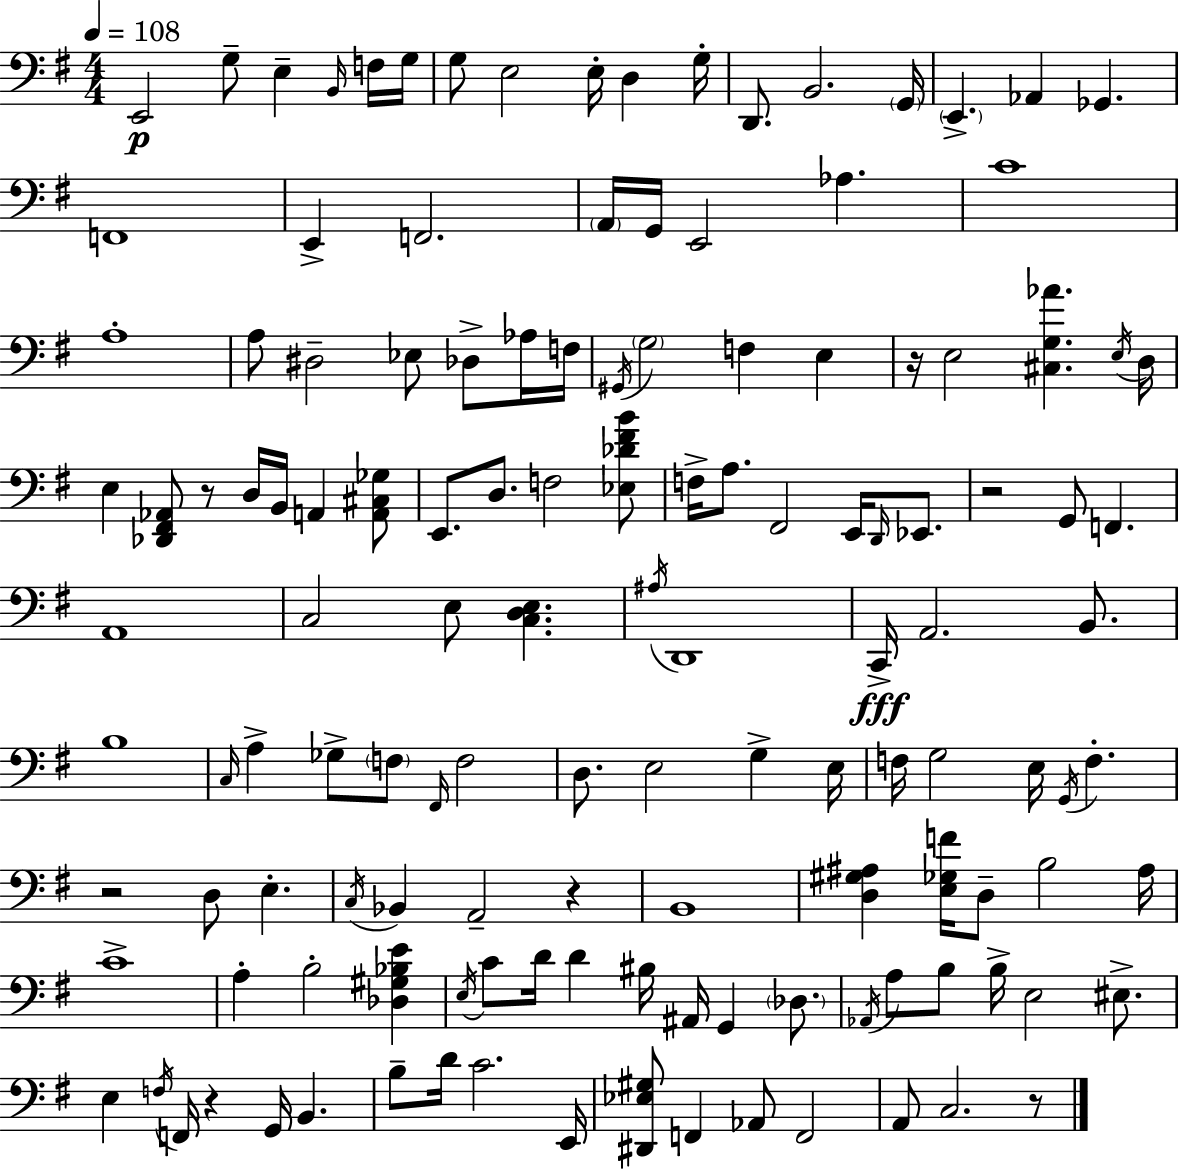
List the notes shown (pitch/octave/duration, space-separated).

E2/h G3/e E3/q {B2/s} F3/s G3/s G3/e E3/h E3/s D3/q G3/s D2/e. B2/h. G2/s E2/q. Ab2/q Gb2/q. F2/w E2/q F2/h. A2/s G2/s E2/h Ab3/q. C4/w A3/w A3/e D#3/h Eb3/e Db3/e Ab3/s F3/s {G#2/s} G3/h F3/q E3/q R/s E3/h [C#3,G3,Ab4]/q. {E3/s} D3/s E3/q [Db2,F#2,Ab2]/e R/e D3/s B2/s A2/q [A2,C#3,Gb3]/e E2/e. D3/e. F3/h [Eb3,Db4,F#4,B4]/e F3/s A3/e. F#2/h E2/s {D2/s} Eb2/e. R/h G2/e F2/q. A2/w C3/h E3/e [C3,D3,E3]/q. {A#3/s} D2/w C2/s A2/h. B2/e. B3/w {C3/s} A3/q Gb3/e F3/e {F#2/s} F3/h D3/e. E3/h G3/q E3/s F3/s G3/h E3/s {G2/s} F3/q. R/h D3/e E3/q. {C3/s} Bb2/q A2/h R/q B2/w [D3,G#3,A#3]/q [E3,Gb3,F4]/s D3/e B3/h A#3/s C4/w A3/q B3/h [Db3,G#3,Bb3,E4]/q {E3/s} C4/e D4/s D4/q B#3/s A#2/s G2/q Db3/e. {Ab2/s} A3/e B3/e B3/s E3/h E#3/e. E3/q {F3/s} F2/s R/q G2/s B2/q. B3/e D4/s C4/h. E2/s [D#2,Eb3,G#3]/e F2/q Ab2/e F2/h A2/e C3/h. R/e